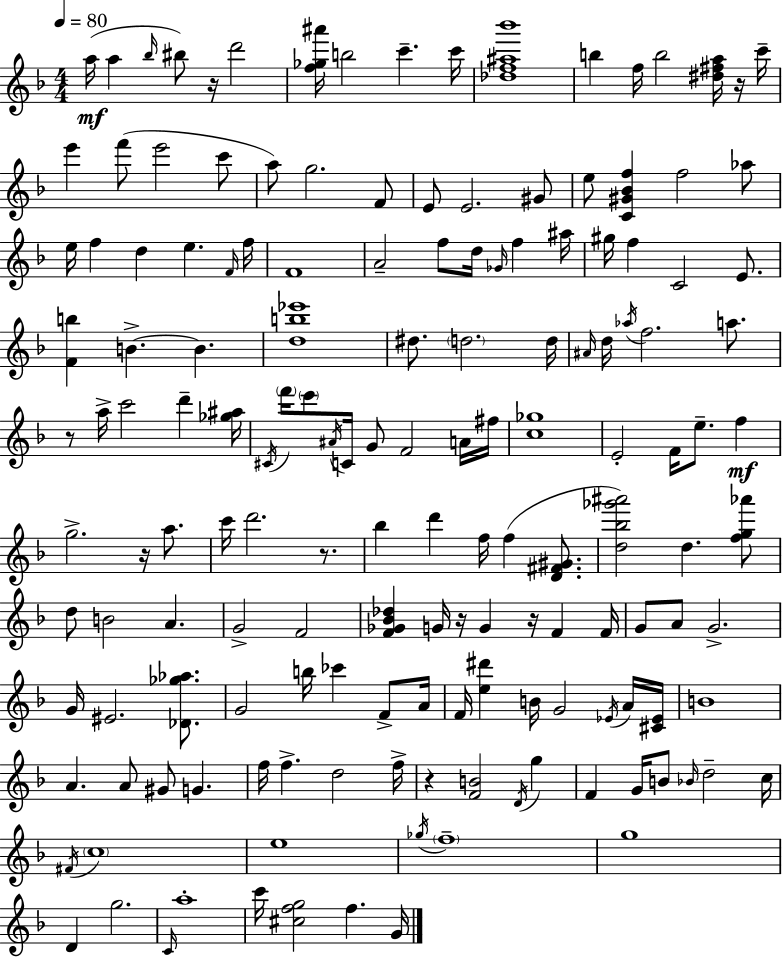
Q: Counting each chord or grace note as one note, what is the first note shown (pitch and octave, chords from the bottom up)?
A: A5